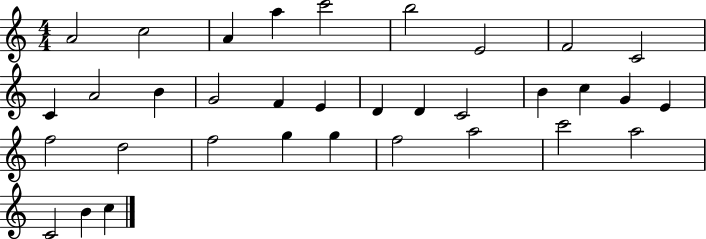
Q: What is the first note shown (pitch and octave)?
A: A4